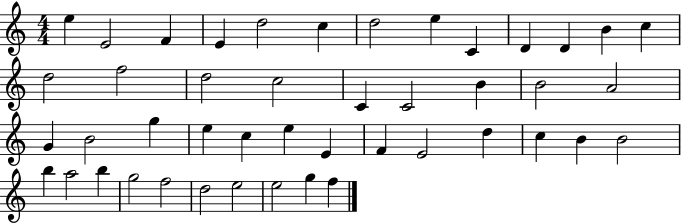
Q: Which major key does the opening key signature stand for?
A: C major